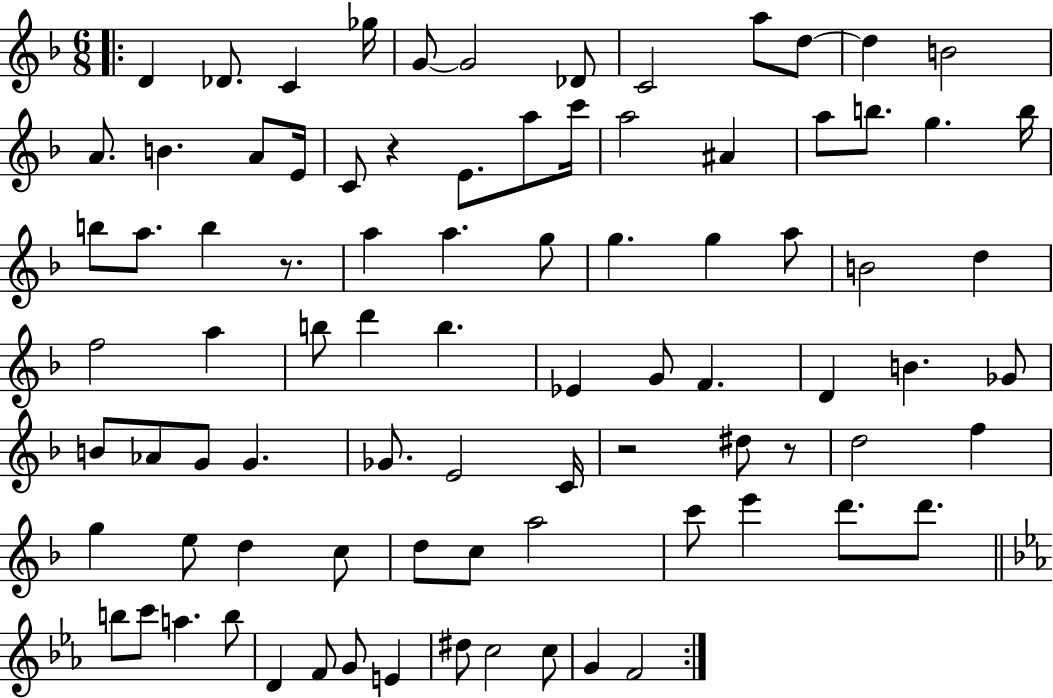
{
  \clef treble
  \numericTimeSignature
  \time 6/8
  \key f \major
  \repeat volta 2 { \bar ".|:" d'4 des'8. c'4 ges''16 | g'8~ g'2 des'8 | c'2 a''8 d''8~ | d''4 b'2 | \break a'8. b'4. a'8 e'16 | c'8 r4 e'8. a''8 c'''16 | a''2 ais'4 | a''8 b''8. g''4. b''16 | \break b''8 a''8. b''4 r8. | a''4 a''4. g''8 | g''4. g''4 a''8 | b'2 d''4 | \break f''2 a''4 | b''8 d'''4 b''4. | ees'4 g'8 f'4. | d'4 b'4. ges'8 | \break b'8 aes'8 g'8 g'4. | ges'8. e'2 c'16 | r2 dis''8 r8 | d''2 f''4 | \break g''4 e''8 d''4 c''8 | d''8 c''8 a''2 | c'''8 e'''4 d'''8. d'''8. | \bar "||" \break \key c \minor b''8 c'''8 a''4. b''8 | d'4 f'8 g'8 e'4 | dis''8 c''2 c''8 | g'4 f'2 | \break }
}